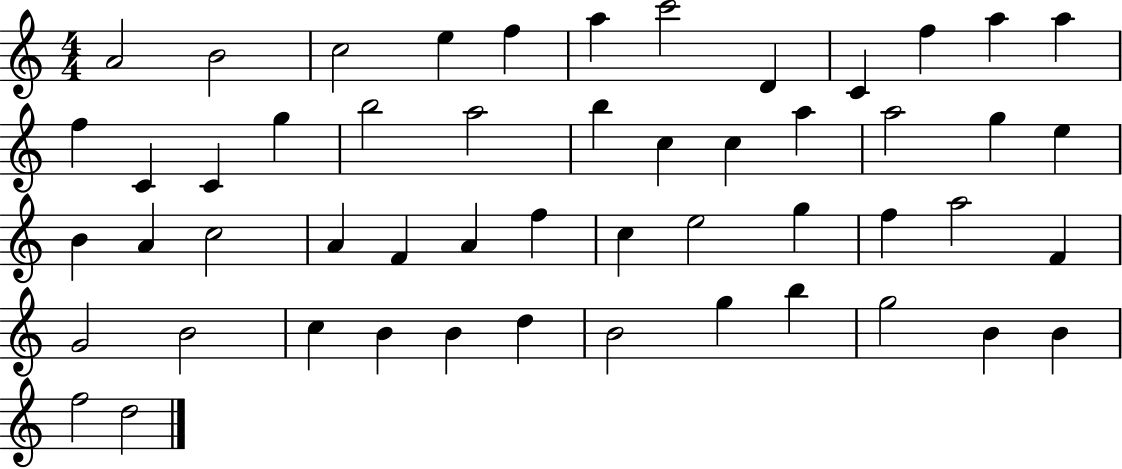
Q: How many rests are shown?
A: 0